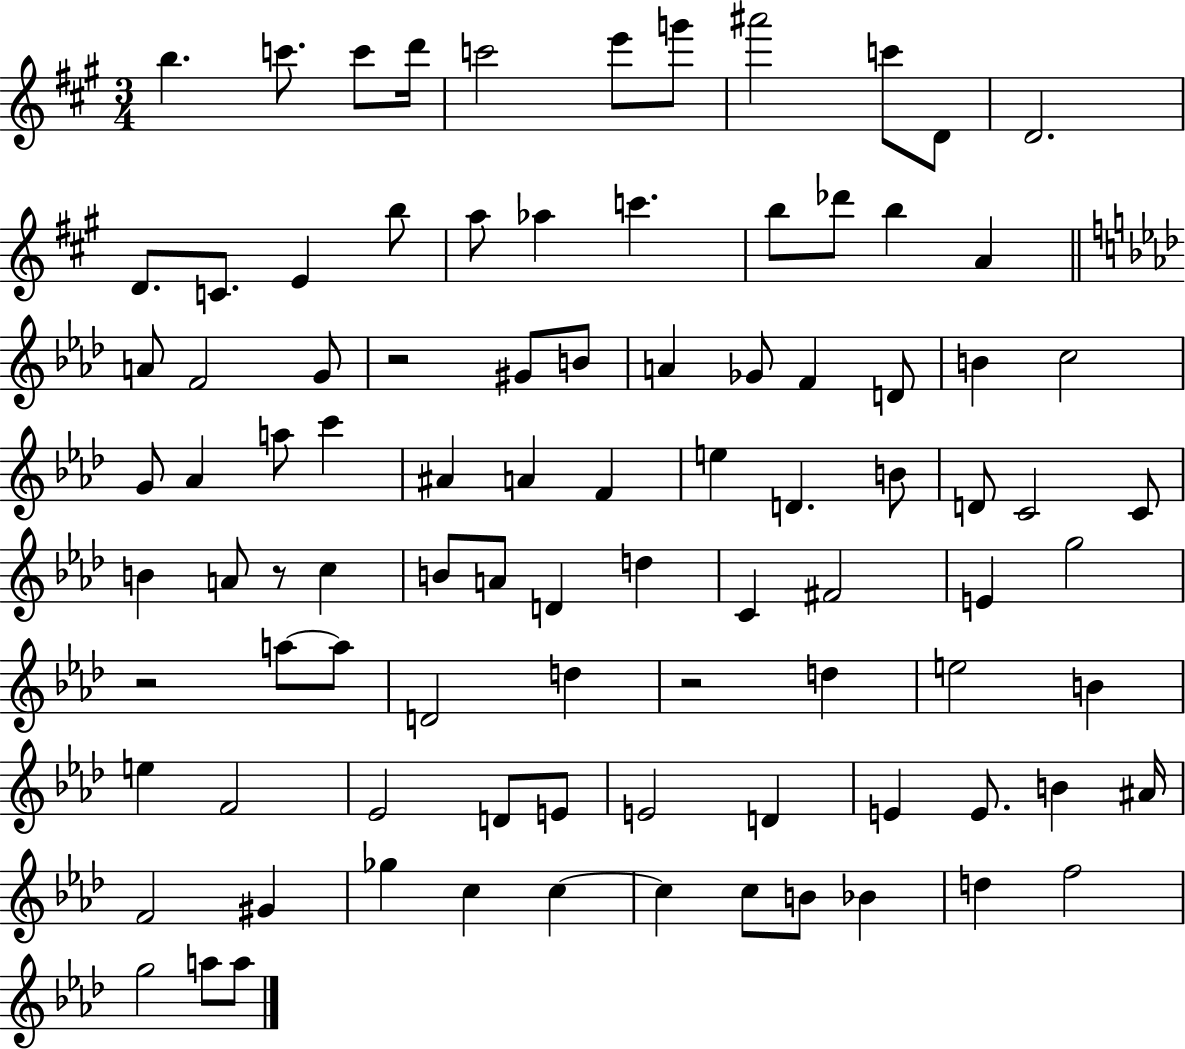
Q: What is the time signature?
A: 3/4